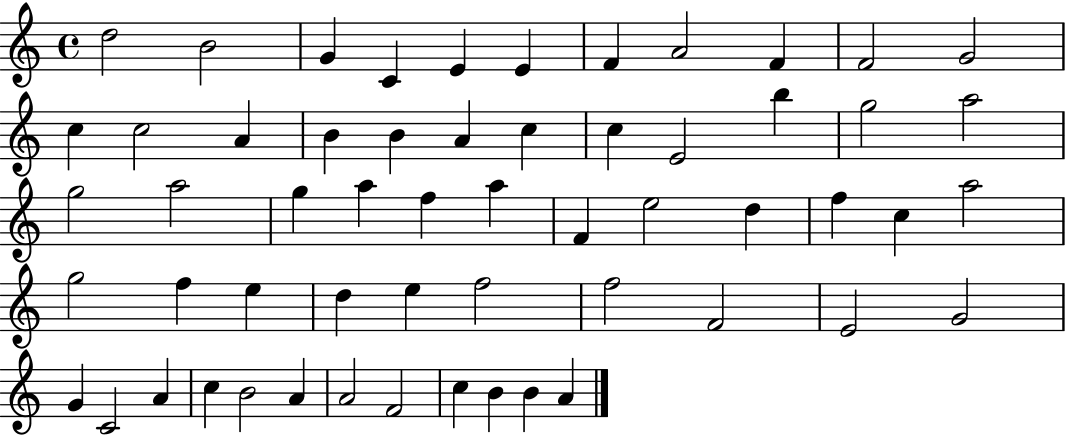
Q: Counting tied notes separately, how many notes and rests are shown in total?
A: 57